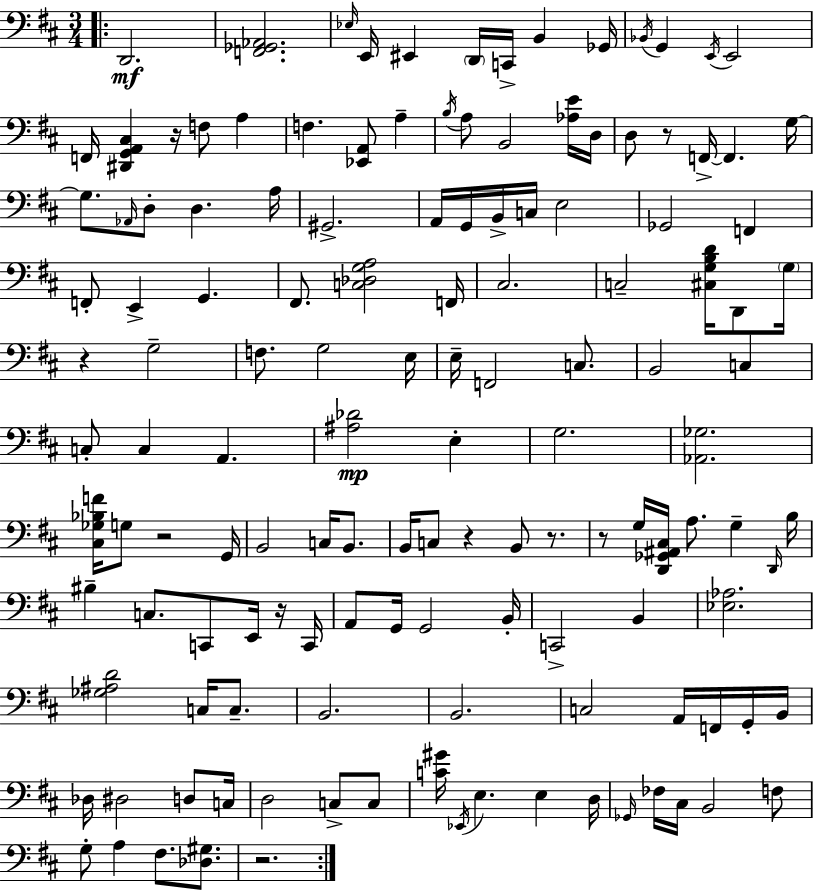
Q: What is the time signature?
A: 3/4